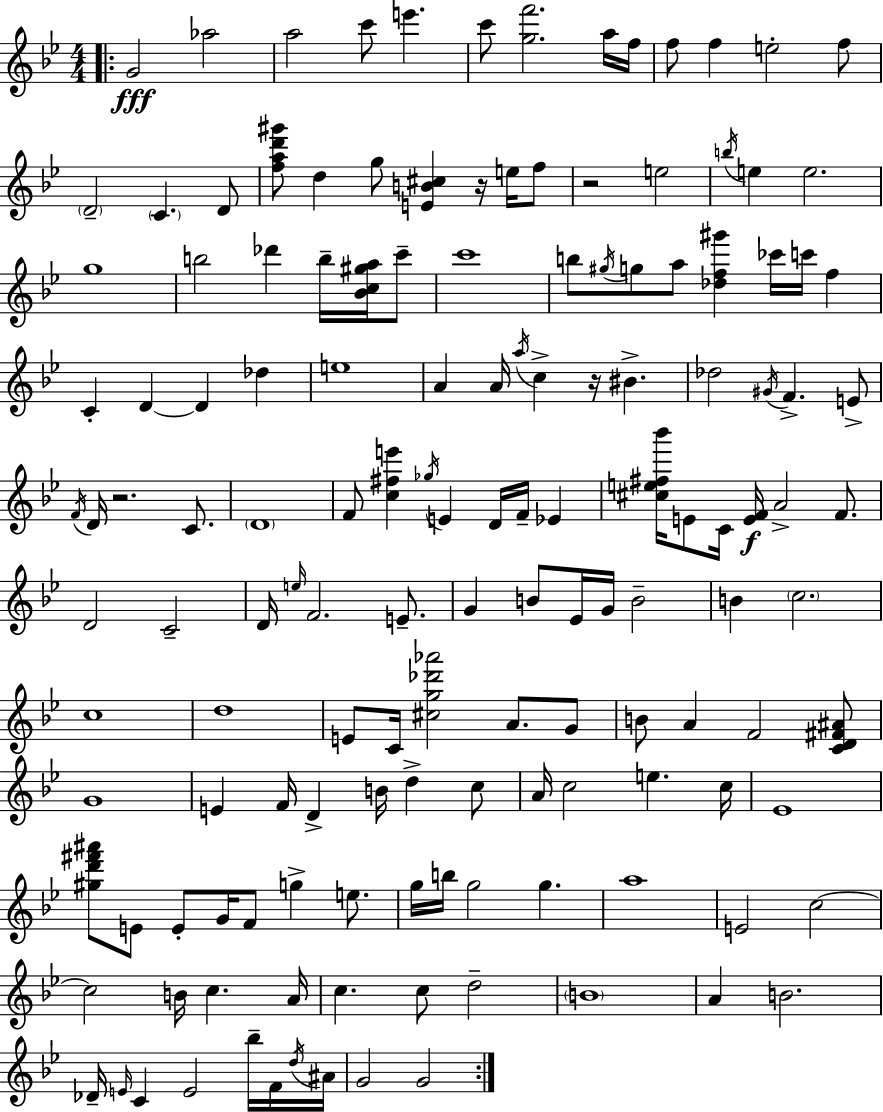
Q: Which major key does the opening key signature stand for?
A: Bb major